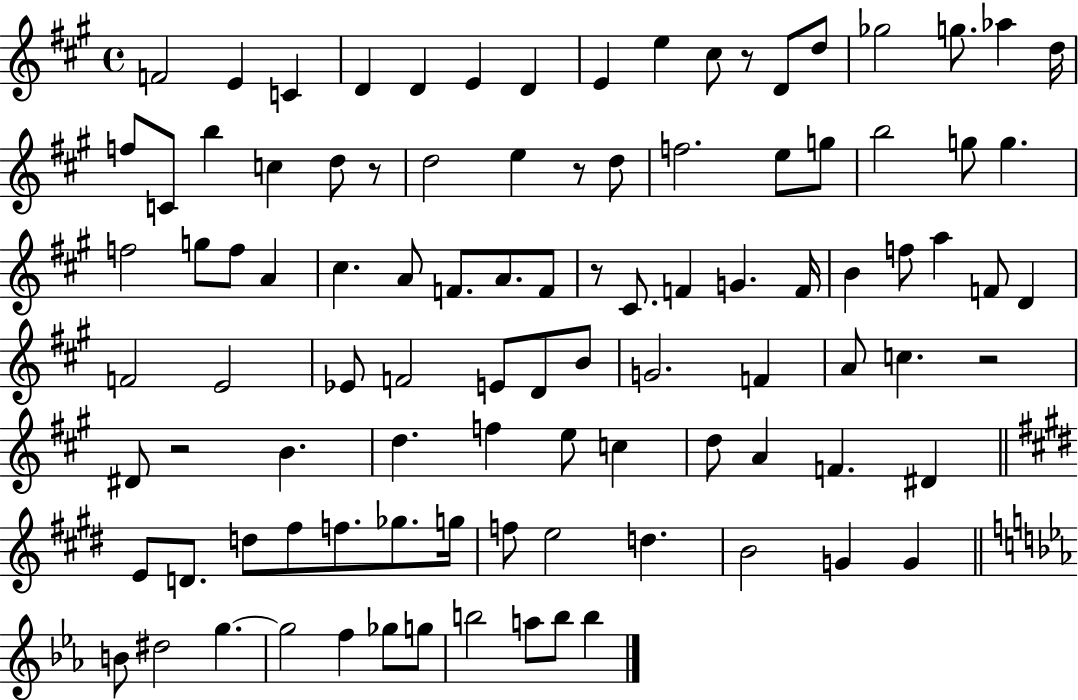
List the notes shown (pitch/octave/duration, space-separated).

F4/h E4/q C4/q D4/q D4/q E4/q D4/q E4/q E5/q C#5/e R/e D4/e D5/e Gb5/h G5/e. Ab5/q D5/s F5/e C4/e B5/q C5/q D5/e R/e D5/h E5/q R/e D5/e F5/h. E5/e G5/e B5/h G5/e G5/q. F5/h G5/e F5/e A4/q C#5/q. A4/e F4/e. A4/e. F4/e R/e C#4/e. F4/q G4/q. F4/s B4/q F5/e A5/q F4/e D4/q F4/h E4/h Eb4/e F4/h E4/e D4/e B4/e G4/h. F4/q A4/e C5/q. R/h D#4/e R/h B4/q. D5/q. F5/q E5/e C5/q D5/e A4/q F4/q. D#4/q E4/e D4/e. D5/e F#5/e F5/e. Gb5/e. G5/s F5/e E5/h D5/q. B4/h G4/q G4/q B4/e D#5/h G5/q. G5/h F5/q Gb5/e G5/e B5/h A5/e B5/e B5/q